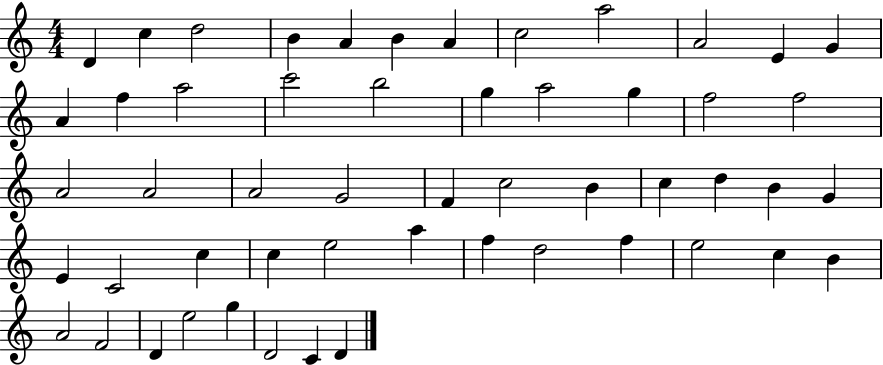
D4/q C5/q D5/h B4/q A4/q B4/q A4/q C5/h A5/h A4/h E4/q G4/q A4/q F5/q A5/h C6/h B5/h G5/q A5/h G5/q F5/h F5/h A4/h A4/h A4/h G4/h F4/q C5/h B4/q C5/q D5/q B4/q G4/q E4/q C4/h C5/q C5/q E5/h A5/q F5/q D5/h F5/q E5/h C5/q B4/q A4/h F4/h D4/q E5/h G5/q D4/h C4/q D4/q